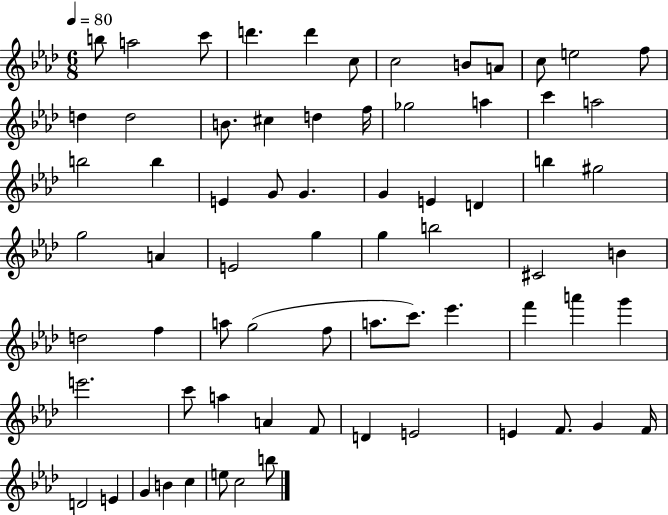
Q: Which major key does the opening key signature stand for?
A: Ab major